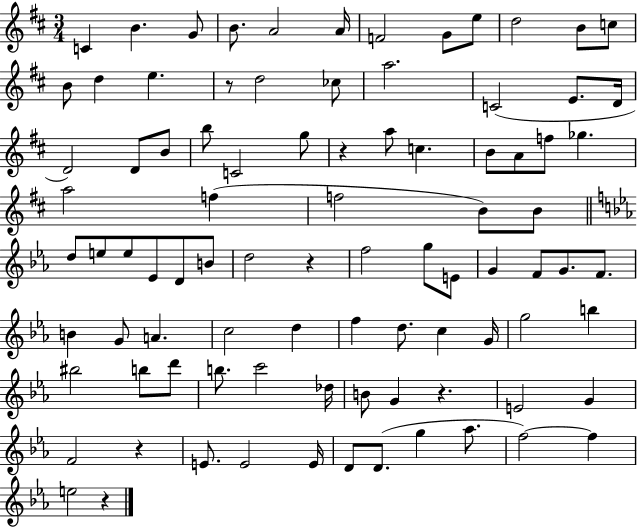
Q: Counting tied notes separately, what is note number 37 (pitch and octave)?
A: B4